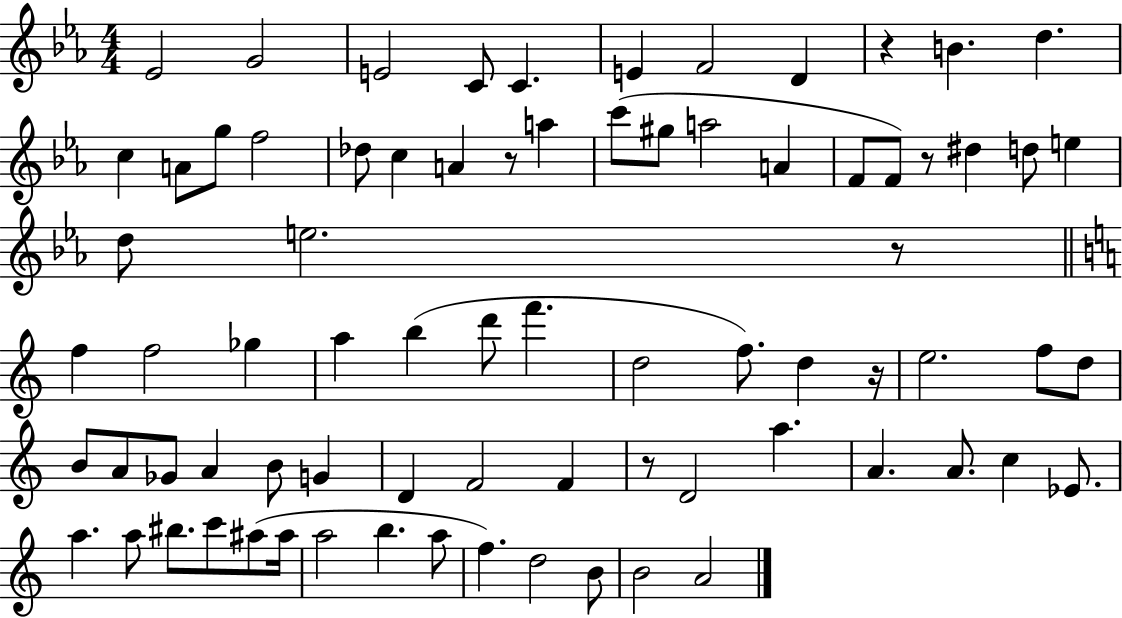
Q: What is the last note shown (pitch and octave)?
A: A4